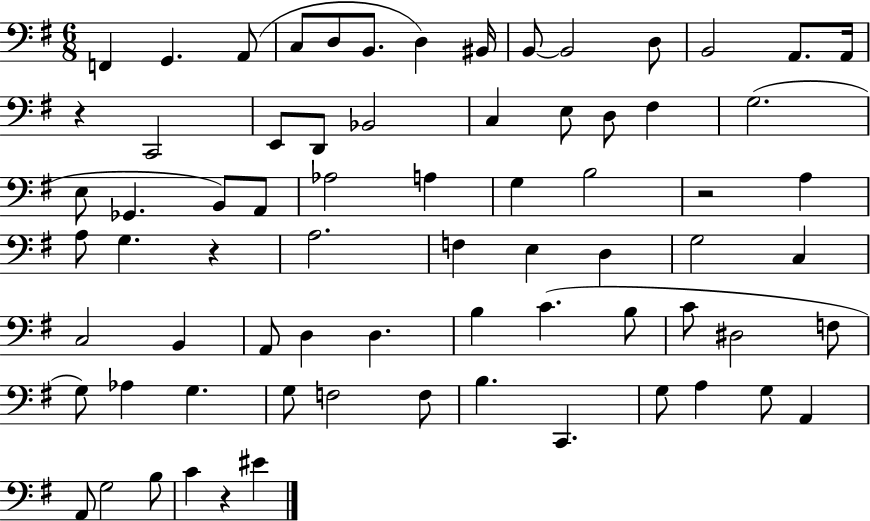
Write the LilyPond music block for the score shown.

{
  \clef bass
  \numericTimeSignature
  \time 6/8
  \key g \major
  f,4 g,4. a,8( | c8 d8 b,8. d4) bis,16 | b,8~ b,2 d8 | b,2 a,8. a,16 | \break r4 c,2 | e,8 d,8 bes,2 | c4 e8 d8 fis4 | g2.( | \break e8 ges,4. b,8) a,8 | aes2 a4 | g4 b2 | r2 a4 | \break a8 g4. r4 | a2. | f4 e4 d4 | g2 c4 | \break c2 b,4 | a,8 d4 d4. | b4 c'4.( b8 | c'8 dis2 f8 | \break g8) aes4 g4. | g8 f2 f8 | b4. c,4. | g8 a4 g8 a,4 | \break a,8 g2 b8 | c'4 r4 eis'4 | \bar "|."
}